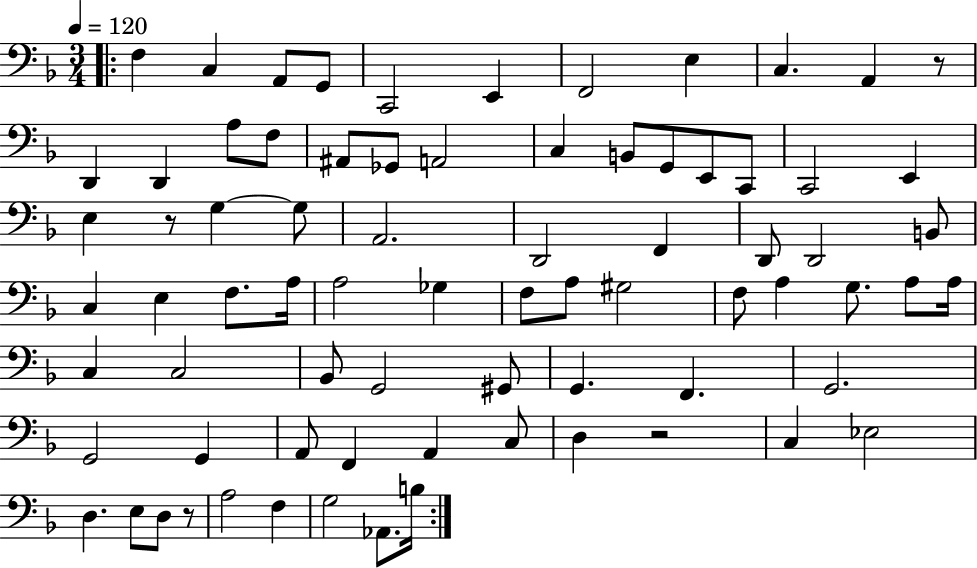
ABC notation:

X:1
T:
M:3/4
L:1/8
Q:1/4=120
K:F clef=bass
|: F,2 C,2 A,, G,, | C,,4 E,,2 | F,,4 E,2 | C,3 A,,2 z |
D,,2 D,,2 A, F, | ^A,, _G,, =A,,4 | C,2 =B,, G,, E,, C,, | C,,4 E,,2 |
E,2 z G,2- G, | A,,6 | D,,4 F,,2 | D,, D,,4 =B,, |
C,2 E,2 F,3/2 A,/2 | A,4 _G,2 | F, A, ^G,4 | F, A,2 G,3/2 A, A,/2 |
C,2 C,4 | B,, G,,4 ^G,, | G,,3 F,,3 | G,,6 |
G,,4 G,,2 | A,, F,,2 A,,2 C, | D,2 z4 | C,2 _E,4 |
D,3 E, D, z | A,4 F,2 | G,4 _A,,3/2 =B,/2 :|